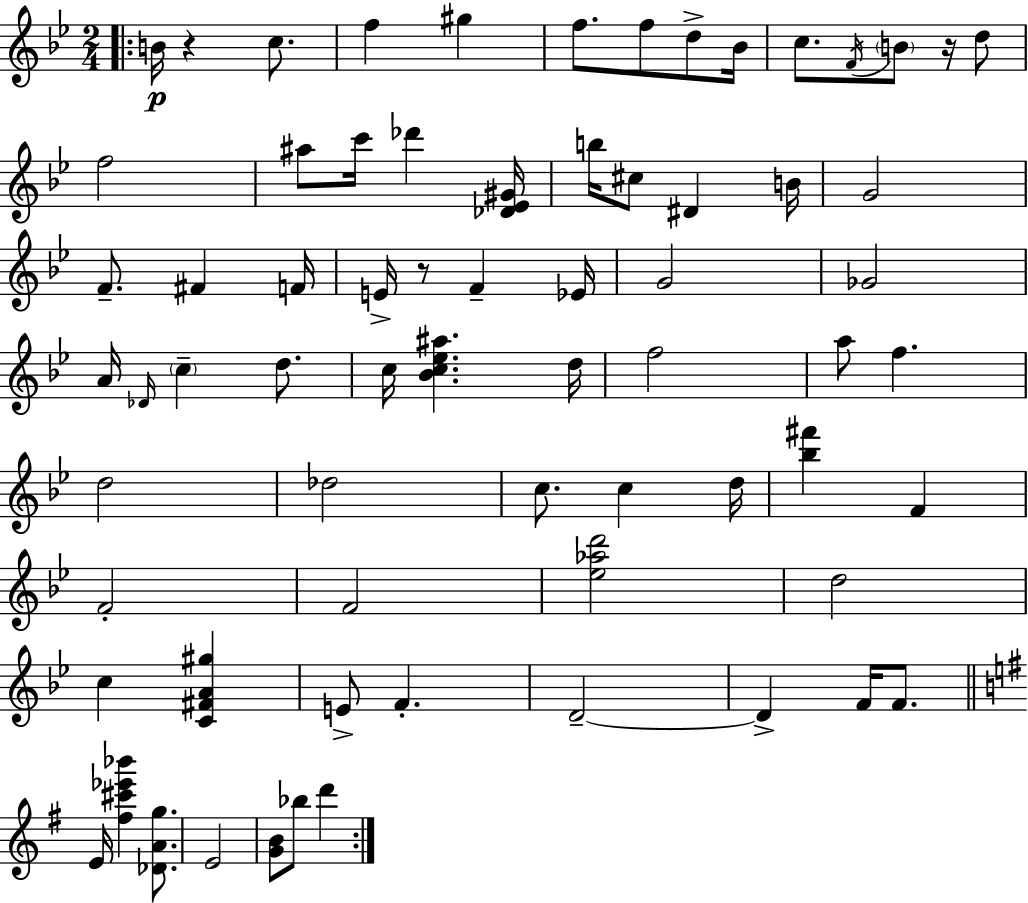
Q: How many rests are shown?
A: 3